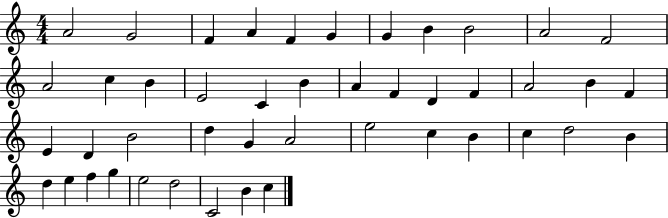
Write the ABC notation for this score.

X:1
T:
M:4/4
L:1/8
K:C
A4 G4 | F2 A2 F2 G2 | G2 B2 B4 | A4 F4 |
A4 c2 B2 | E4 C2 B2 | A2 F2 D2 F2 | A4 B2 F2 |
E2 D2 B4 | d2 G2 A4 | e4 c2 B2 | c2 d4 B2 |
d2 e2 f2 g2 | e4 d4 | C4 B2 c2 |]